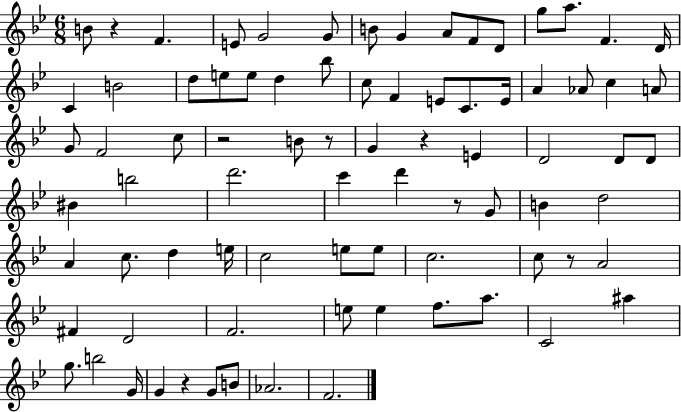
X:1
T:
M:6/8
L:1/8
K:Bb
=B z2 F3 | =E G4 G | =B G2 A F D | g a3/2 F3 D/2 |
C2 =B4 | d =e =e d2 b | c F2 =E C3/2 =E/2 | A2 _A c2 =A |
G F4 c | z4 =B z | G2 z2 =E2 | D4 D D |
^B2 =b4 | d'6 | c'2 d'2 z G | =B2 d4 |
A2 c3/2 d2 =e/2 | c4 =e =e | c6 | c z A4 |
^F2 D4 | F6 | =e =e2 f3/2 a3/2 | C4 ^a2 |
g3/2 =b4 G/2 | G2 z2 G =B | _A6 | F6 |]